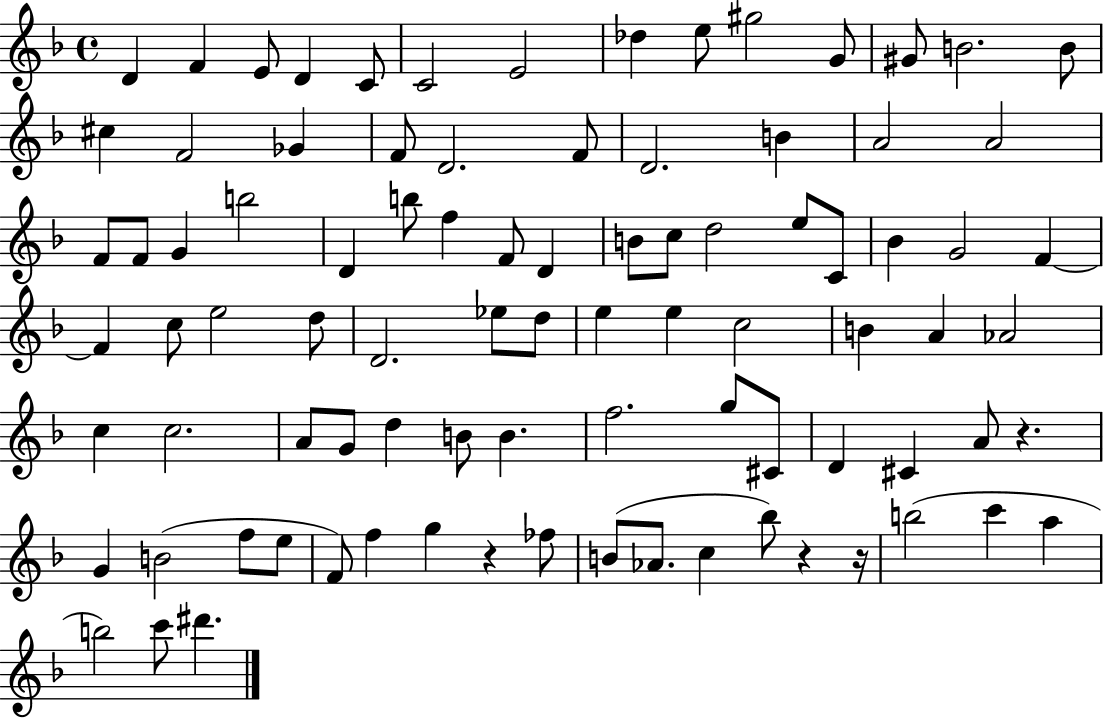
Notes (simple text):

D4/q F4/q E4/e D4/q C4/e C4/h E4/h Db5/q E5/e G#5/h G4/e G#4/e B4/h. B4/e C#5/q F4/h Gb4/q F4/e D4/h. F4/e D4/h. B4/q A4/h A4/h F4/e F4/e G4/q B5/h D4/q B5/e F5/q F4/e D4/q B4/e C5/e D5/h E5/e C4/e Bb4/q G4/h F4/q F4/q C5/e E5/h D5/e D4/h. Eb5/e D5/e E5/q E5/q C5/h B4/q A4/q Ab4/h C5/q C5/h. A4/e G4/e D5/q B4/e B4/q. F5/h. G5/e C#4/e D4/q C#4/q A4/e R/q. G4/q B4/h F5/e E5/e F4/e F5/q G5/q R/q Fb5/e B4/e Ab4/e. C5/q Bb5/e R/q R/s B5/h C6/q A5/q B5/h C6/e D#6/q.